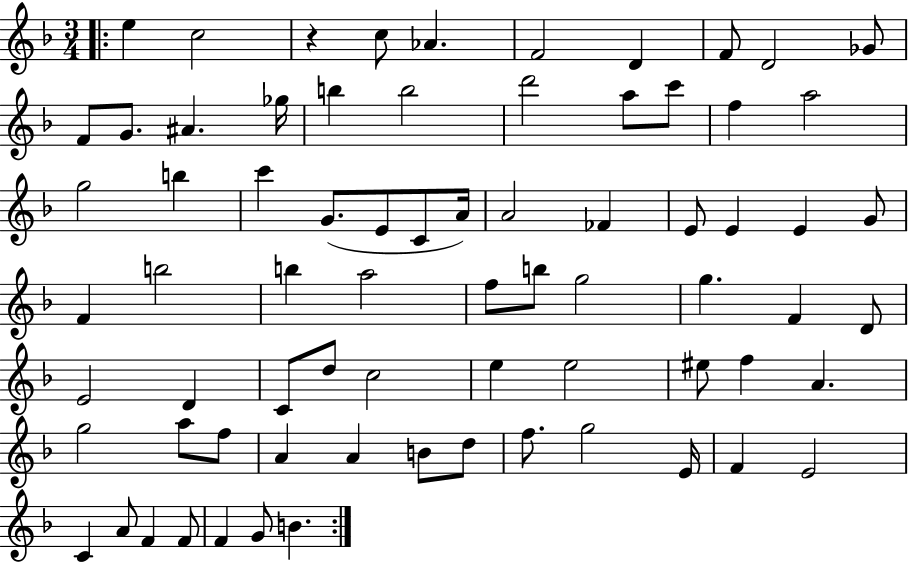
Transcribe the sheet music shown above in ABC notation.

X:1
T:
M:3/4
L:1/8
K:F
|: e2 c4 | z2 c _A3 | F4 D2 | F D4 _G |
F G3/2 ^A3 _g/2 | =b2 =b4 | d'4 a c' | f2 a4 |
g4 =b2 | c'2 (G3/2 E C A/2) | A4 _F2 | E E2 E2 G |
F2 =b4 | =b2 a4 | f =b g4 | g3 F2 D |
E4 D2 | C d c4 | e2 e4 | ^e f2 A3 |
g4 a f | A2 A2 =B d | f3/2 g4 E/2 | F2 E4 |
C2 A F2 F | F2 G =B3 :|